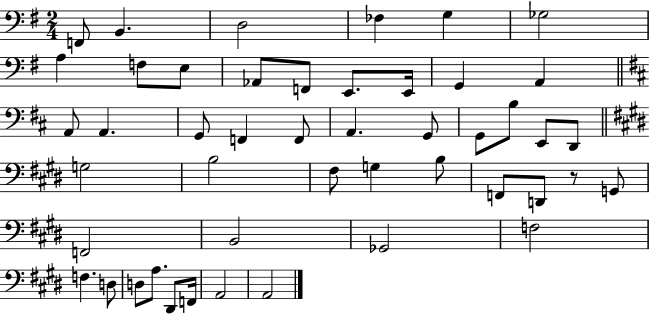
X:1
T:
M:2/4
L:1/8
K:G clef=bass
=F,, B,,3 | D,4 | _F,2 G,2 | _G,4 |
A,2 =F, E, | _A,, =F,, E,,3/2 E,,/2 | G,,2 A,,2 ||
K:D clef=bass
A,, A,,3 | G,, =F,,2 =F,, | A,,3 G,, | G,, B, E,, D,, ||
K:E clef=bass
=G,4 | B,4 | F, =G,2 B, | =F,, =D,, z =G,, |
=F,,4 | B,,4 | _G,,4 | =F,4 |
=F,3 =D, | =D, A,3/2 ^D,, =F,,/2 | A,,4 | A,,4 |]